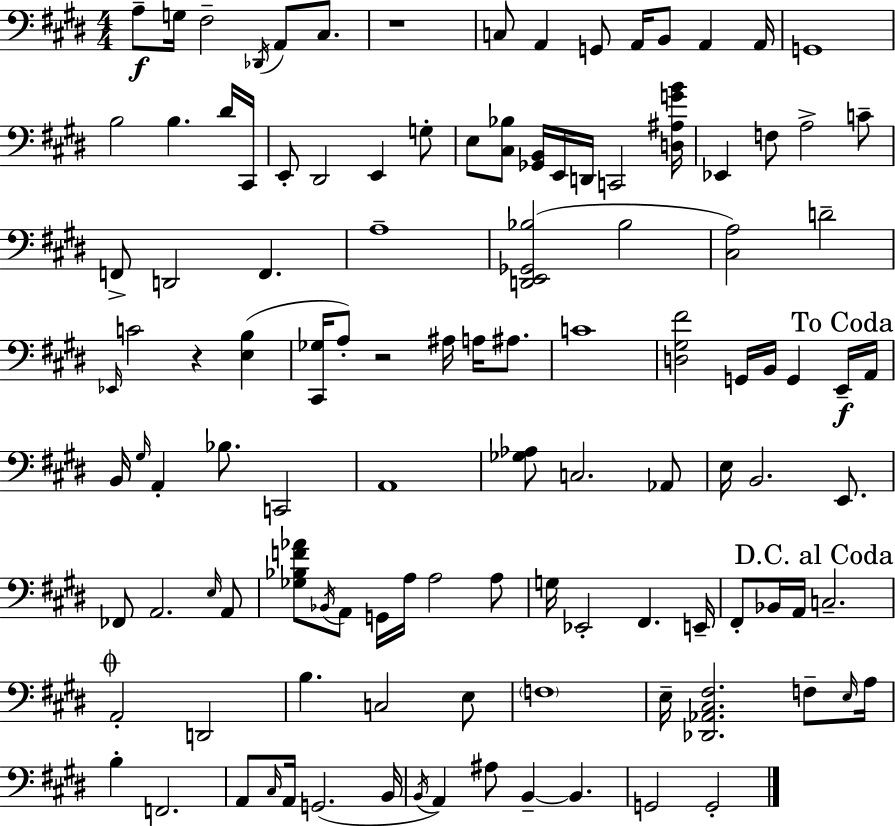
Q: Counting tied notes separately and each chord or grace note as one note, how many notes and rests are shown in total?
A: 115